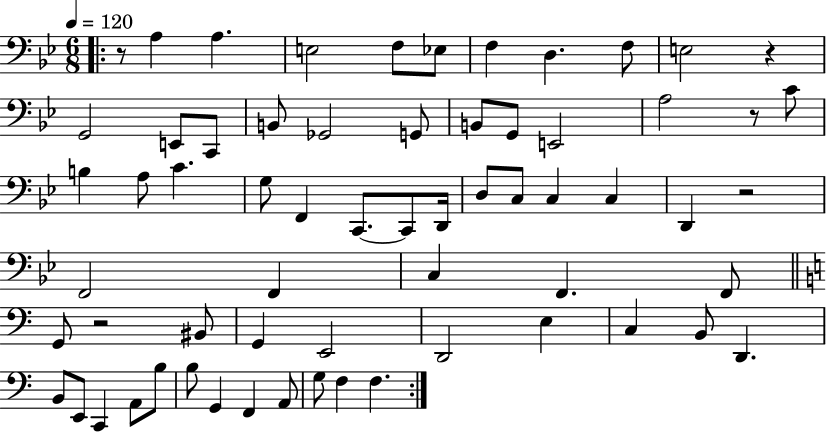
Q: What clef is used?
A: bass